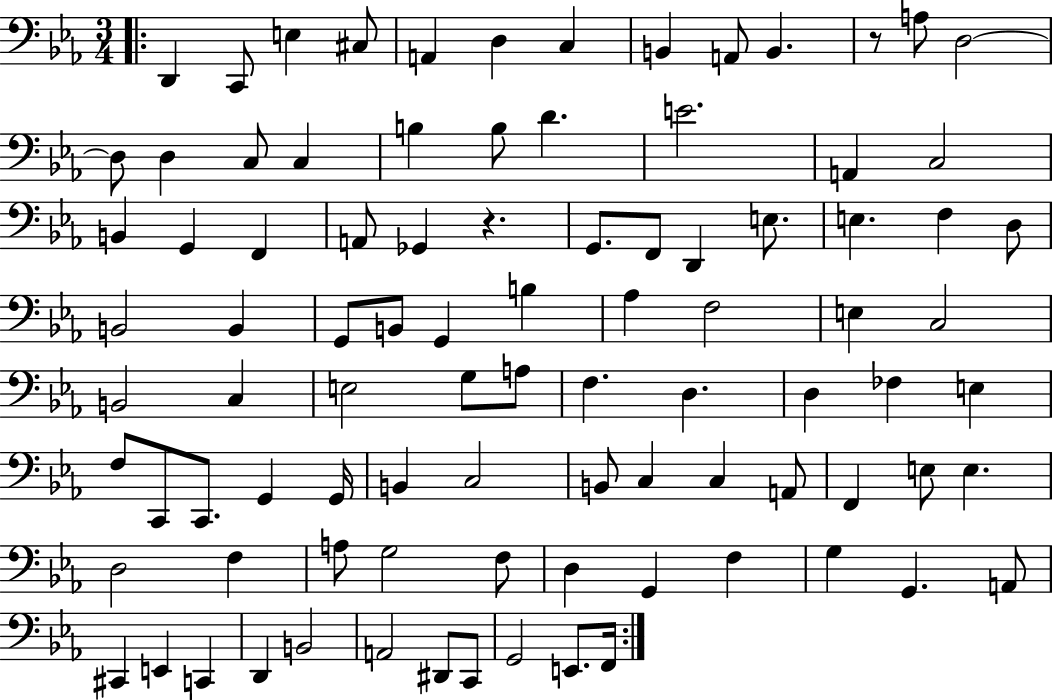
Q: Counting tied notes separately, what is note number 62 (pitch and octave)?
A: B2